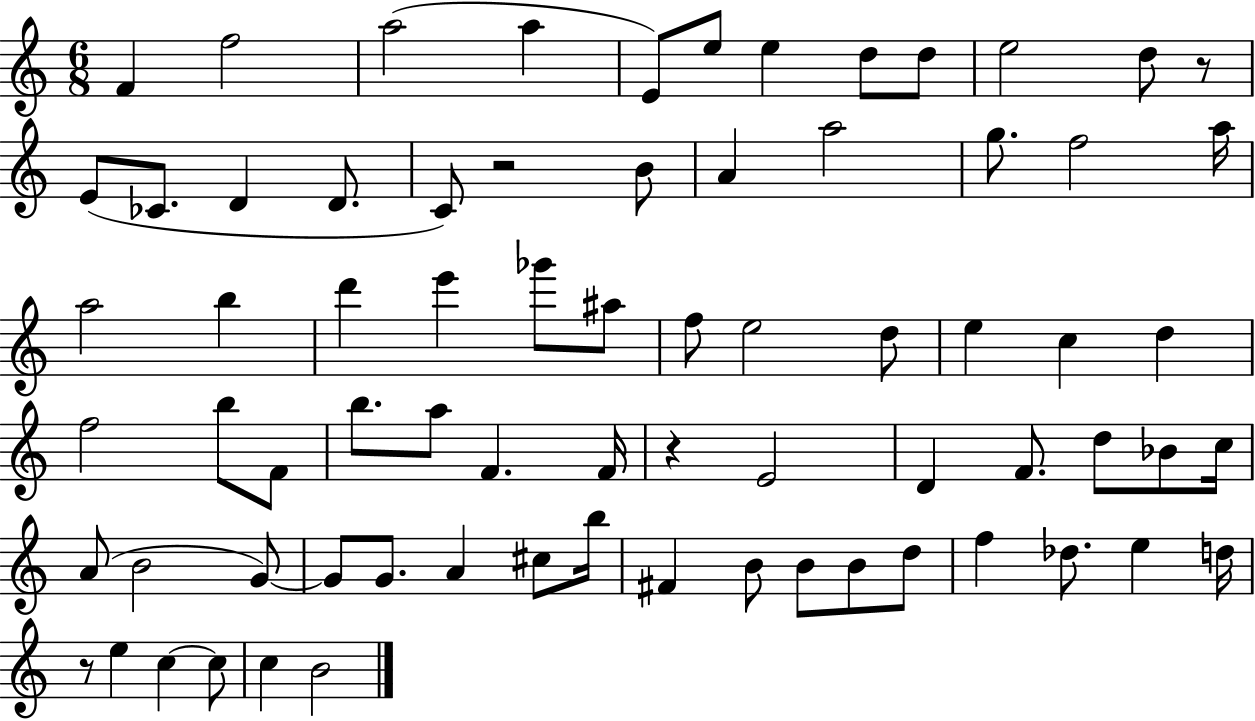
X:1
T:
M:6/8
L:1/8
K:C
F2 f4 | (a4 a2 | E) e e2 d d | e4 d z |
(E _C3/2 D2 D3/2 | C) z4 B | A2 a4 | g3/2 f4 a/2 |
a4 b2 | d'2 e'2 _g' ^a | f e4 d | e2 c2 d2 |
f4 b F | b3/2 a F3 F/2 | z2 E4 | D2 F3/2 d _B c/2 |
(A B4 G-) | G G3/2 A2 ^c b/2 | ^F2 B B B d | f2 _d3/2 e2 =d/2 |
z e2 c2- c | c2 B4 |]